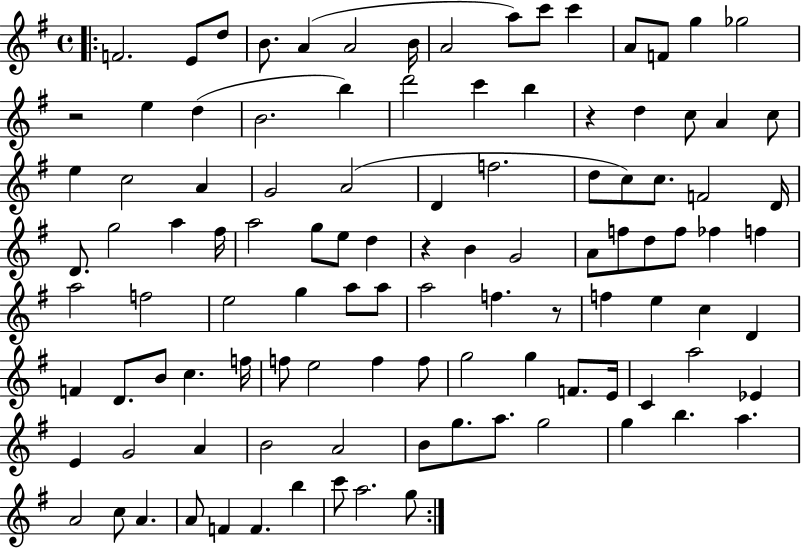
{
  \clef treble
  \time 4/4
  \defaultTimeSignature
  \key g \major
  \repeat volta 2 { \bar ".|:" f'2. e'8 d''8 | b'8. a'4( a'2 b'16 | a'2 a''8) c'''8 c'''4 | a'8 f'8 g''4 ges''2 | \break r2 e''4 d''4( | b'2. b''4) | d'''2 c'''4 b''4 | r4 d''4 c''8 a'4 c''8 | \break e''4 c''2 a'4 | g'2 a'2( | d'4 f''2. | d''8 c''8) c''8. f'2 d'16 | \break d'8. g''2 a''4 fis''16 | a''2 g''8 e''8 d''4 | r4 b'4 g'2 | a'8 f''8 d''8 f''8 fes''4 f''4 | \break a''2 f''2 | e''2 g''4 a''8 a''8 | a''2 f''4. r8 | f''4 e''4 c''4 d'4 | \break f'4 d'8. b'8 c''4. f''16 | f''8 e''2 f''4 f''8 | g''2 g''4 f'8. e'16 | c'4 a''2 ees'4 | \break e'4 g'2 a'4 | b'2 a'2 | b'8 g''8. a''8. g''2 | g''4 b''4. a''4. | \break a'2 c''8 a'4. | a'8 f'4 f'4. b''4 | c'''8 a''2. g''8 | }
}